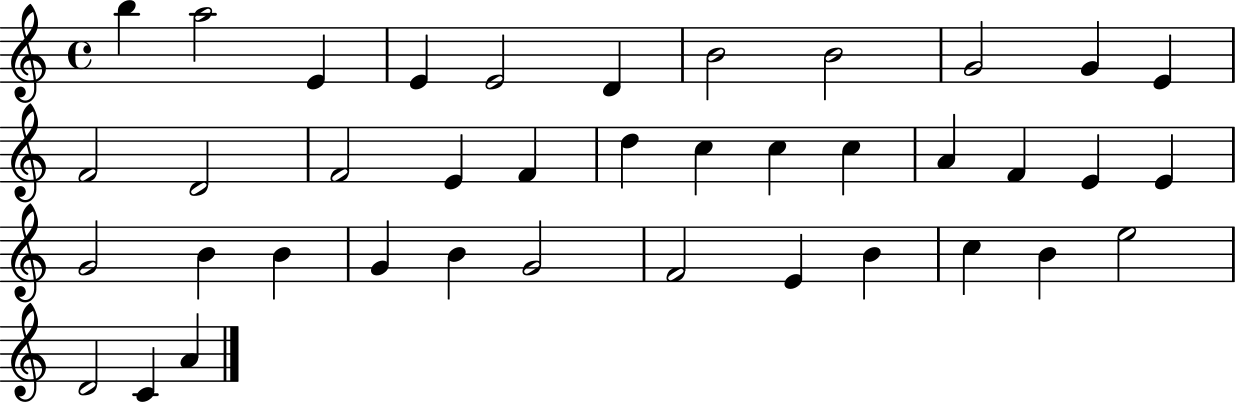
B5/q A5/h E4/q E4/q E4/h D4/q B4/h B4/h G4/h G4/q E4/q F4/h D4/h F4/h E4/q F4/q D5/q C5/q C5/q C5/q A4/q F4/q E4/q E4/q G4/h B4/q B4/q G4/q B4/q G4/h F4/h E4/q B4/q C5/q B4/q E5/h D4/h C4/q A4/q